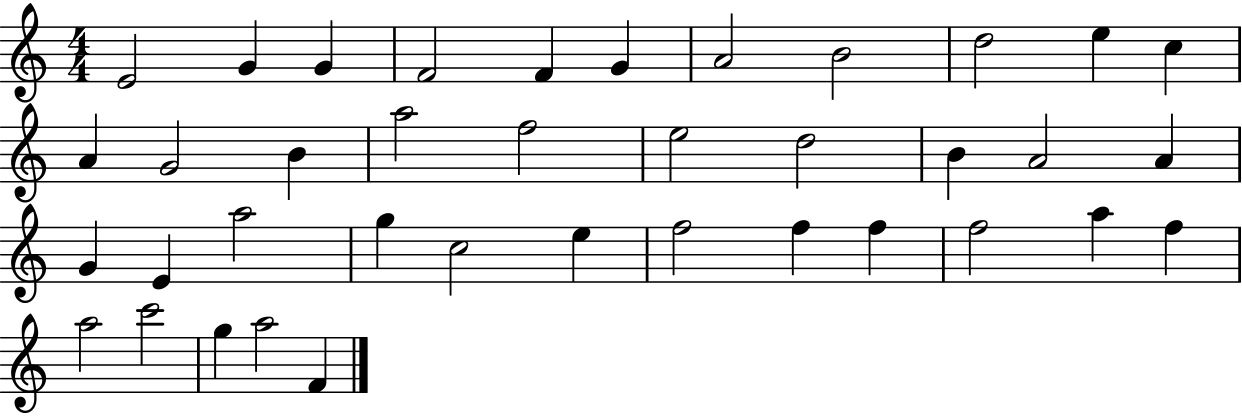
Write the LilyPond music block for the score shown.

{
  \clef treble
  \numericTimeSignature
  \time 4/4
  \key c \major
  e'2 g'4 g'4 | f'2 f'4 g'4 | a'2 b'2 | d''2 e''4 c''4 | \break a'4 g'2 b'4 | a''2 f''2 | e''2 d''2 | b'4 a'2 a'4 | \break g'4 e'4 a''2 | g''4 c''2 e''4 | f''2 f''4 f''4 | f''2 a''4 f''4 | \break a''2 c'''2 | g''4 a''2 f'4 | \bar "|."
}